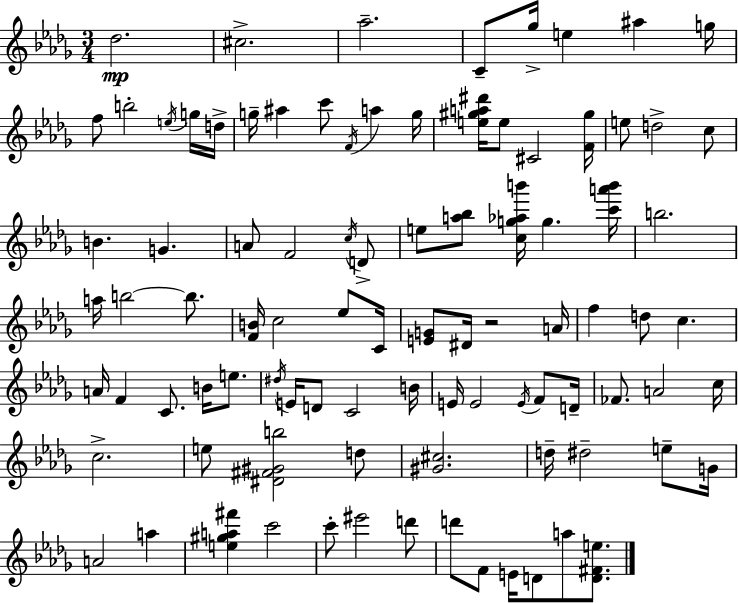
X:1
T:
M:3/4
L:1/8
K:Bbm
!mp!d6 | !accent!^c6 | !tenuto!a6 | !tenuto!C !accent!g/2 =e2 ^a2 =g/2 |
f .=b4 {/=e/2} =g/2 !accent!=d/2 | !tenuto!=g/2 ^a2 c' {/F/2} =a2 =g/2 | [=e^g=a^d']/2 =e ^C4 [F^g]/2 | =e !accent!=d4 c |
=B3 =G3 | =A F4 {/c/2} !accent!=D | =e [=ab] [c=g_a=b']/2 =g3 [c'=a'=b']/2 | =b6 |
=a/2 =b4- =b3/2 | [F=B]/2 c4 e C/2 | [=E=G] ^D/2 z4 =A/2 | f2 =d c3 |
=A/2 F2 C3/2 =B/2 =e3/2 | {/^d/2} =E/2 =D C4 =B/2 | =E/2 =E4 {/=E/2} F !tenuto!=D/2 | _F3/2 =A4 c/2 |
!accent!c6 | =e [^D^F^G=b]4 =d | [^G^c]6 | !tenuto!=d/2 !tenuto!^d4 !tenuto!=e =G/2 |
=A4 =a2 | [=e^g=a^f']2 c'4 | .c' ^e'4 =d' | =d' F =E/2 =D =a [=D^F=e]3/2 |]